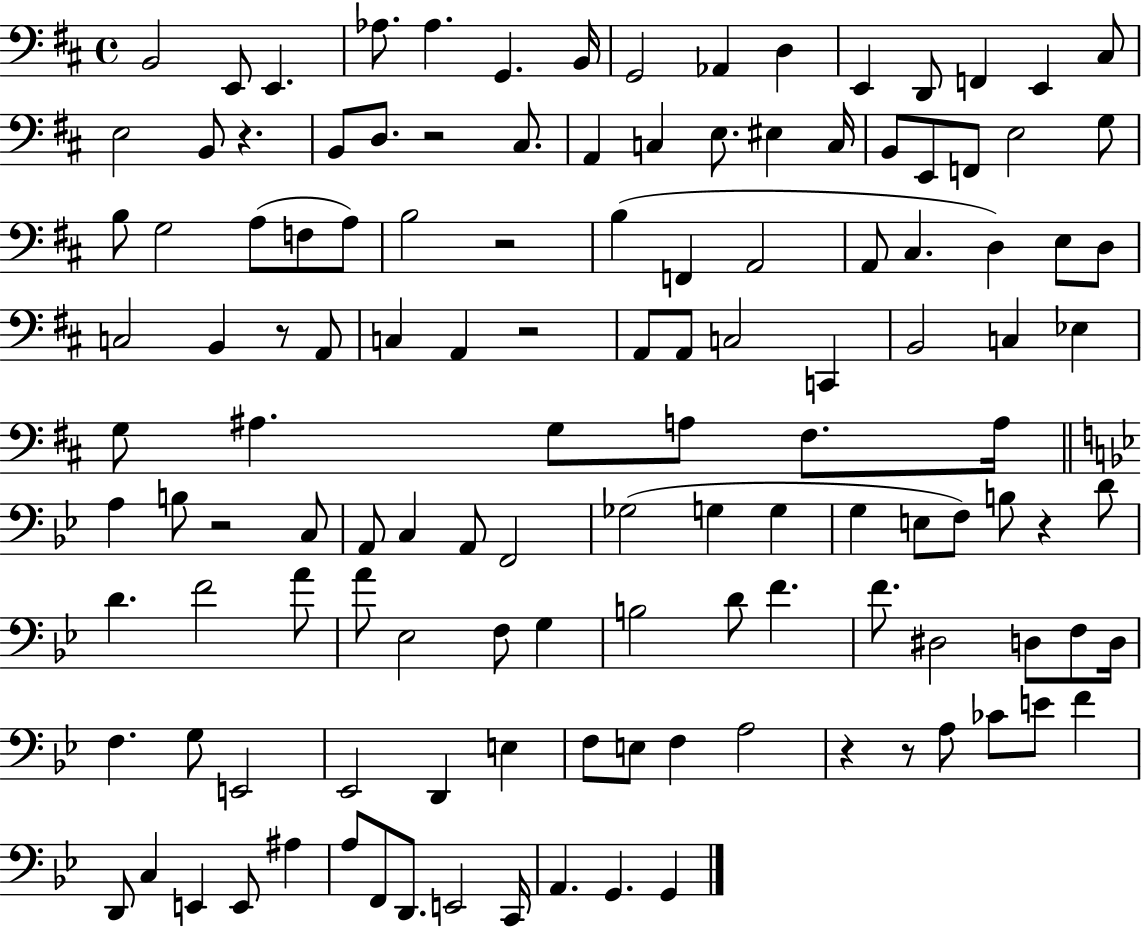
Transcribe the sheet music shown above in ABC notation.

X:1
T:
M:C
L:1/8
K:D clef=bass
B,,4 E,, E,,3 | _A,3/2 _A,3 G,,3 B,,/2 | G,,4 _A,,2 D,2 | E,,2 D,, =F,,2 E,,2 C, |
E,4 B,, z3 | B,, D,3/2 z4 C,3/2 | A,,2 =C,2 E,3/2 ^E,2 =C,/2 | B,, E,, =F,, E,4 G, |
B, G,4 (A, =F, A,) | B,4 z4 | (B,2 =F,,2 A,,4 | A,, C,3 D,2) E, D, |
=C,4 B,,2 z A,, | =C,2 A,,2 z4 | A,, A,, =C,4 =C,,2 | B,,4 =C,2 _E,2 |
G, ^A,3 G, =A, F,3/2 =A,/2 ||
K:Bb clef=bass
A,2 =B, z4 C, | A,, C,2 A,, F,,4 | (_G,4 =G,2 =G,2 | G,2 =E, F,) =B, z2 D |
D3 F4 A | A E,4 F, G,2 | =B,4 D F3 | F3/2 ^D,4 =D, F, =D,/2 |
F,3 G, =E,,4 | E,,4 D,,2 =E,2 | F, =E, F,2 A,4 | z2 z A, _C =E F2 |
D,, C,2 =E,,2 =E,, ^A,2 | A, F,, D,,3/2 =E,,4 C,,/2 | A,,3 G,,3 G,,2 |]